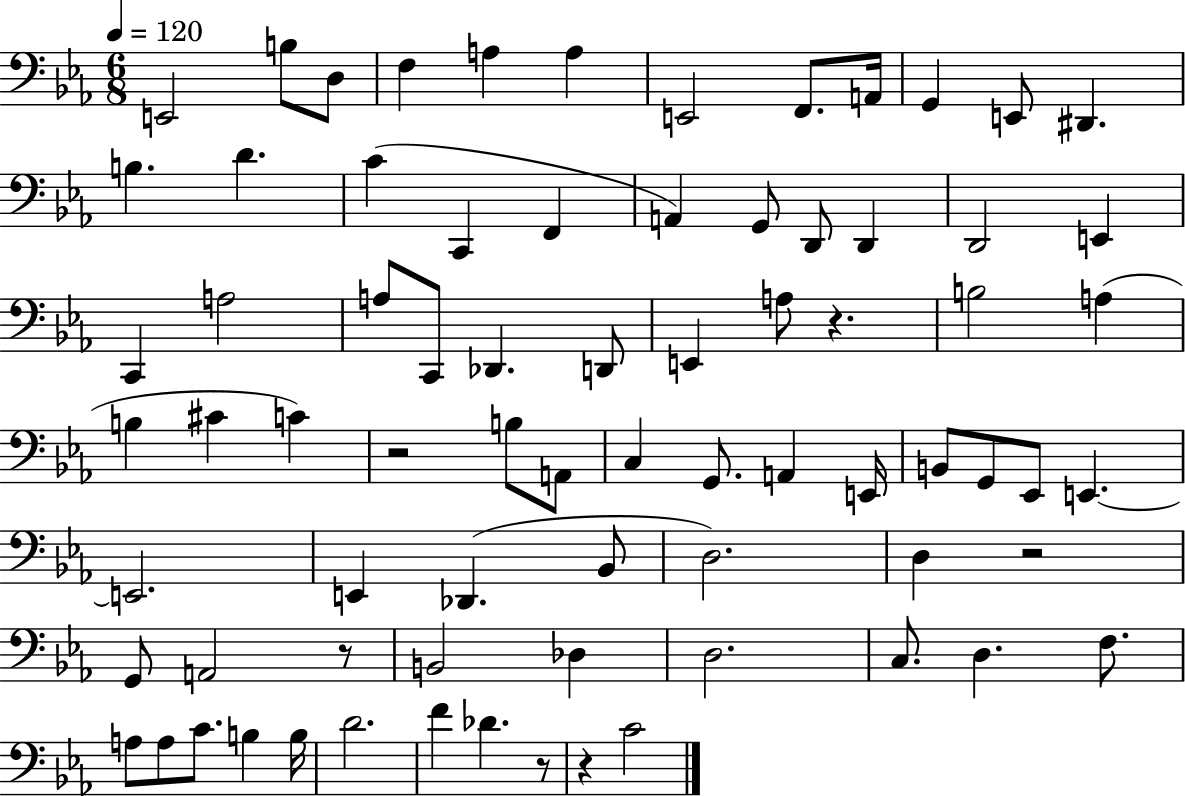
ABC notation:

X:1
T:
M:6/8
L:1/8
Q:1/4=120
K:Eb clef=bass
=E,,4 =B, D, | F,2 =A,2 =A,2 | =E,,4 F,,3/2 =A,,/2 | G,,2 =E,, ^D,,3 |
=B,3 D3 | (C2 C,,2 F,,2 | =A,,2) G,, D,, D,,2 | D,,4 =E,,2 |
C,,2 =A,4 | =A, C,, _D,,3 =D,, | =E,,2 =A, z3 | =B,4 (=A,2 |
=B,2 ^C2 =C2) | z4 =B, =A,, | C,2 G,,3/2 =A,,2 =E,,/2 | =B,, G,, E,, =E,,3- |
=E,,6 | =E,,2 (_D,,3 B,, | D,6) | D,2 z4 |
G,, =A,,4 z | =B,,4 _D,2 | D,6 | C,3/2 D,3 F,3/2 |
=A, =A, C3/2 =B,2 =B,/2 | D6 | F2 _D3 z | z2 C4 |]